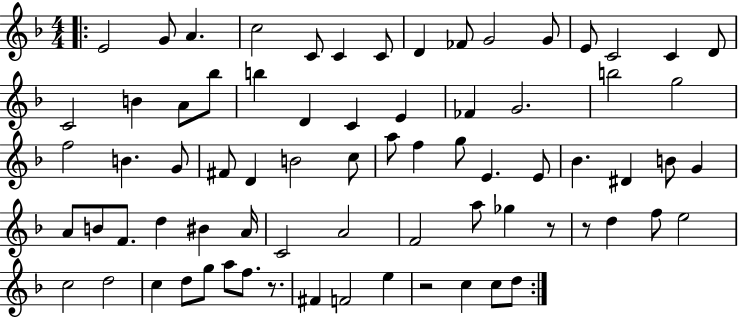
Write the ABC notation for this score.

X:1
T:
M:4/4
L:1/8
K:F
|: E4 G A3 | c4 C C2 C | D2 _F G4 G | E C4 C2 D |
C4 =B2 A _b | =b2 D2 C2 E2 | _F2 G6 | =b4 g4 |
f4 =B3 G | ^F D2 =B4 c | a f2 g E3 E | B3 ^D2 =B G2 |
A =B F3/2 d2 ^B2 A/2 | C4 A4 | F4 a _g2 z | z d2 f e4 |
c4 d4 | c2 d g a f3/2 z3/2 | ^F2 =F4 e2 | z4 c2 c d :|